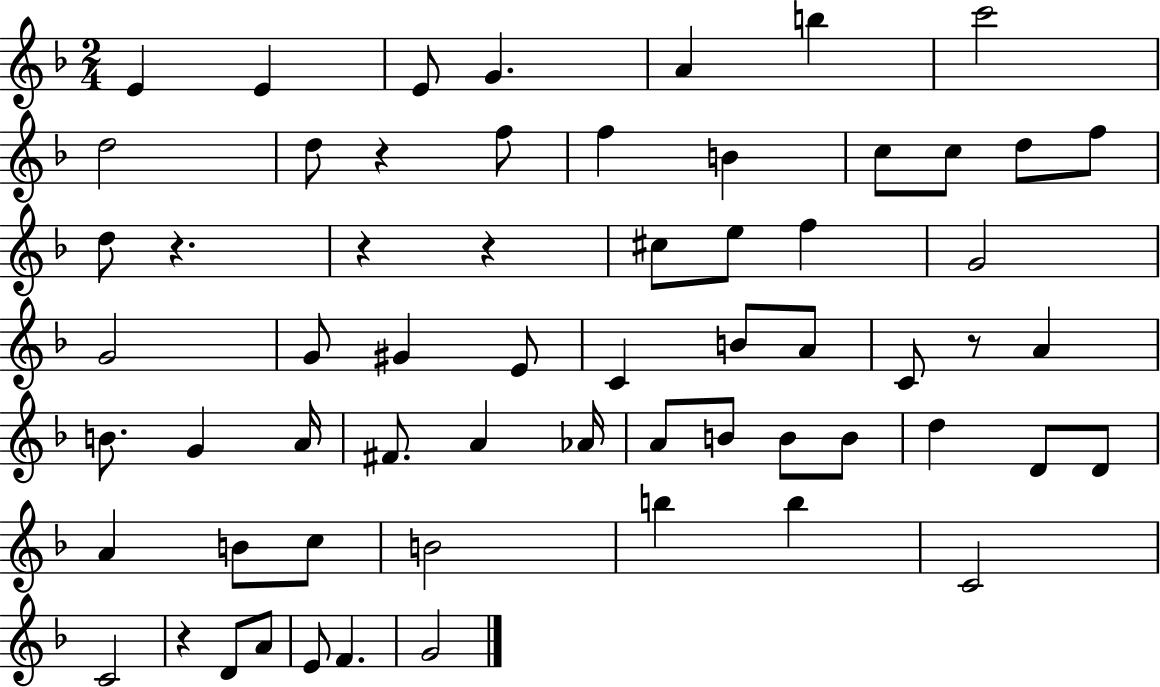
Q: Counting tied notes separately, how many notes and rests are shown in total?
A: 62